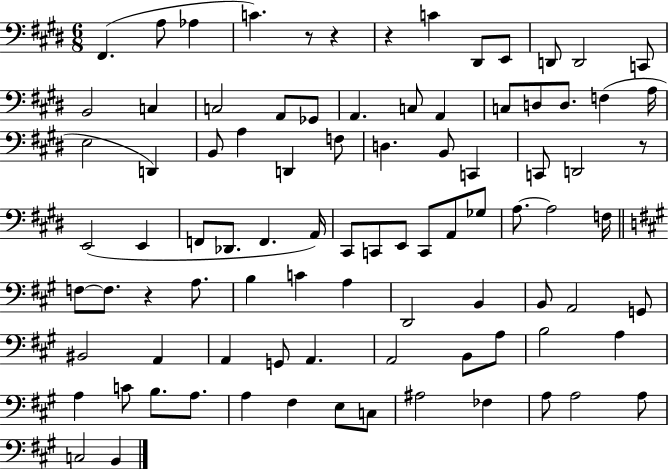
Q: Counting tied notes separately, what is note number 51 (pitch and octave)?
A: F3